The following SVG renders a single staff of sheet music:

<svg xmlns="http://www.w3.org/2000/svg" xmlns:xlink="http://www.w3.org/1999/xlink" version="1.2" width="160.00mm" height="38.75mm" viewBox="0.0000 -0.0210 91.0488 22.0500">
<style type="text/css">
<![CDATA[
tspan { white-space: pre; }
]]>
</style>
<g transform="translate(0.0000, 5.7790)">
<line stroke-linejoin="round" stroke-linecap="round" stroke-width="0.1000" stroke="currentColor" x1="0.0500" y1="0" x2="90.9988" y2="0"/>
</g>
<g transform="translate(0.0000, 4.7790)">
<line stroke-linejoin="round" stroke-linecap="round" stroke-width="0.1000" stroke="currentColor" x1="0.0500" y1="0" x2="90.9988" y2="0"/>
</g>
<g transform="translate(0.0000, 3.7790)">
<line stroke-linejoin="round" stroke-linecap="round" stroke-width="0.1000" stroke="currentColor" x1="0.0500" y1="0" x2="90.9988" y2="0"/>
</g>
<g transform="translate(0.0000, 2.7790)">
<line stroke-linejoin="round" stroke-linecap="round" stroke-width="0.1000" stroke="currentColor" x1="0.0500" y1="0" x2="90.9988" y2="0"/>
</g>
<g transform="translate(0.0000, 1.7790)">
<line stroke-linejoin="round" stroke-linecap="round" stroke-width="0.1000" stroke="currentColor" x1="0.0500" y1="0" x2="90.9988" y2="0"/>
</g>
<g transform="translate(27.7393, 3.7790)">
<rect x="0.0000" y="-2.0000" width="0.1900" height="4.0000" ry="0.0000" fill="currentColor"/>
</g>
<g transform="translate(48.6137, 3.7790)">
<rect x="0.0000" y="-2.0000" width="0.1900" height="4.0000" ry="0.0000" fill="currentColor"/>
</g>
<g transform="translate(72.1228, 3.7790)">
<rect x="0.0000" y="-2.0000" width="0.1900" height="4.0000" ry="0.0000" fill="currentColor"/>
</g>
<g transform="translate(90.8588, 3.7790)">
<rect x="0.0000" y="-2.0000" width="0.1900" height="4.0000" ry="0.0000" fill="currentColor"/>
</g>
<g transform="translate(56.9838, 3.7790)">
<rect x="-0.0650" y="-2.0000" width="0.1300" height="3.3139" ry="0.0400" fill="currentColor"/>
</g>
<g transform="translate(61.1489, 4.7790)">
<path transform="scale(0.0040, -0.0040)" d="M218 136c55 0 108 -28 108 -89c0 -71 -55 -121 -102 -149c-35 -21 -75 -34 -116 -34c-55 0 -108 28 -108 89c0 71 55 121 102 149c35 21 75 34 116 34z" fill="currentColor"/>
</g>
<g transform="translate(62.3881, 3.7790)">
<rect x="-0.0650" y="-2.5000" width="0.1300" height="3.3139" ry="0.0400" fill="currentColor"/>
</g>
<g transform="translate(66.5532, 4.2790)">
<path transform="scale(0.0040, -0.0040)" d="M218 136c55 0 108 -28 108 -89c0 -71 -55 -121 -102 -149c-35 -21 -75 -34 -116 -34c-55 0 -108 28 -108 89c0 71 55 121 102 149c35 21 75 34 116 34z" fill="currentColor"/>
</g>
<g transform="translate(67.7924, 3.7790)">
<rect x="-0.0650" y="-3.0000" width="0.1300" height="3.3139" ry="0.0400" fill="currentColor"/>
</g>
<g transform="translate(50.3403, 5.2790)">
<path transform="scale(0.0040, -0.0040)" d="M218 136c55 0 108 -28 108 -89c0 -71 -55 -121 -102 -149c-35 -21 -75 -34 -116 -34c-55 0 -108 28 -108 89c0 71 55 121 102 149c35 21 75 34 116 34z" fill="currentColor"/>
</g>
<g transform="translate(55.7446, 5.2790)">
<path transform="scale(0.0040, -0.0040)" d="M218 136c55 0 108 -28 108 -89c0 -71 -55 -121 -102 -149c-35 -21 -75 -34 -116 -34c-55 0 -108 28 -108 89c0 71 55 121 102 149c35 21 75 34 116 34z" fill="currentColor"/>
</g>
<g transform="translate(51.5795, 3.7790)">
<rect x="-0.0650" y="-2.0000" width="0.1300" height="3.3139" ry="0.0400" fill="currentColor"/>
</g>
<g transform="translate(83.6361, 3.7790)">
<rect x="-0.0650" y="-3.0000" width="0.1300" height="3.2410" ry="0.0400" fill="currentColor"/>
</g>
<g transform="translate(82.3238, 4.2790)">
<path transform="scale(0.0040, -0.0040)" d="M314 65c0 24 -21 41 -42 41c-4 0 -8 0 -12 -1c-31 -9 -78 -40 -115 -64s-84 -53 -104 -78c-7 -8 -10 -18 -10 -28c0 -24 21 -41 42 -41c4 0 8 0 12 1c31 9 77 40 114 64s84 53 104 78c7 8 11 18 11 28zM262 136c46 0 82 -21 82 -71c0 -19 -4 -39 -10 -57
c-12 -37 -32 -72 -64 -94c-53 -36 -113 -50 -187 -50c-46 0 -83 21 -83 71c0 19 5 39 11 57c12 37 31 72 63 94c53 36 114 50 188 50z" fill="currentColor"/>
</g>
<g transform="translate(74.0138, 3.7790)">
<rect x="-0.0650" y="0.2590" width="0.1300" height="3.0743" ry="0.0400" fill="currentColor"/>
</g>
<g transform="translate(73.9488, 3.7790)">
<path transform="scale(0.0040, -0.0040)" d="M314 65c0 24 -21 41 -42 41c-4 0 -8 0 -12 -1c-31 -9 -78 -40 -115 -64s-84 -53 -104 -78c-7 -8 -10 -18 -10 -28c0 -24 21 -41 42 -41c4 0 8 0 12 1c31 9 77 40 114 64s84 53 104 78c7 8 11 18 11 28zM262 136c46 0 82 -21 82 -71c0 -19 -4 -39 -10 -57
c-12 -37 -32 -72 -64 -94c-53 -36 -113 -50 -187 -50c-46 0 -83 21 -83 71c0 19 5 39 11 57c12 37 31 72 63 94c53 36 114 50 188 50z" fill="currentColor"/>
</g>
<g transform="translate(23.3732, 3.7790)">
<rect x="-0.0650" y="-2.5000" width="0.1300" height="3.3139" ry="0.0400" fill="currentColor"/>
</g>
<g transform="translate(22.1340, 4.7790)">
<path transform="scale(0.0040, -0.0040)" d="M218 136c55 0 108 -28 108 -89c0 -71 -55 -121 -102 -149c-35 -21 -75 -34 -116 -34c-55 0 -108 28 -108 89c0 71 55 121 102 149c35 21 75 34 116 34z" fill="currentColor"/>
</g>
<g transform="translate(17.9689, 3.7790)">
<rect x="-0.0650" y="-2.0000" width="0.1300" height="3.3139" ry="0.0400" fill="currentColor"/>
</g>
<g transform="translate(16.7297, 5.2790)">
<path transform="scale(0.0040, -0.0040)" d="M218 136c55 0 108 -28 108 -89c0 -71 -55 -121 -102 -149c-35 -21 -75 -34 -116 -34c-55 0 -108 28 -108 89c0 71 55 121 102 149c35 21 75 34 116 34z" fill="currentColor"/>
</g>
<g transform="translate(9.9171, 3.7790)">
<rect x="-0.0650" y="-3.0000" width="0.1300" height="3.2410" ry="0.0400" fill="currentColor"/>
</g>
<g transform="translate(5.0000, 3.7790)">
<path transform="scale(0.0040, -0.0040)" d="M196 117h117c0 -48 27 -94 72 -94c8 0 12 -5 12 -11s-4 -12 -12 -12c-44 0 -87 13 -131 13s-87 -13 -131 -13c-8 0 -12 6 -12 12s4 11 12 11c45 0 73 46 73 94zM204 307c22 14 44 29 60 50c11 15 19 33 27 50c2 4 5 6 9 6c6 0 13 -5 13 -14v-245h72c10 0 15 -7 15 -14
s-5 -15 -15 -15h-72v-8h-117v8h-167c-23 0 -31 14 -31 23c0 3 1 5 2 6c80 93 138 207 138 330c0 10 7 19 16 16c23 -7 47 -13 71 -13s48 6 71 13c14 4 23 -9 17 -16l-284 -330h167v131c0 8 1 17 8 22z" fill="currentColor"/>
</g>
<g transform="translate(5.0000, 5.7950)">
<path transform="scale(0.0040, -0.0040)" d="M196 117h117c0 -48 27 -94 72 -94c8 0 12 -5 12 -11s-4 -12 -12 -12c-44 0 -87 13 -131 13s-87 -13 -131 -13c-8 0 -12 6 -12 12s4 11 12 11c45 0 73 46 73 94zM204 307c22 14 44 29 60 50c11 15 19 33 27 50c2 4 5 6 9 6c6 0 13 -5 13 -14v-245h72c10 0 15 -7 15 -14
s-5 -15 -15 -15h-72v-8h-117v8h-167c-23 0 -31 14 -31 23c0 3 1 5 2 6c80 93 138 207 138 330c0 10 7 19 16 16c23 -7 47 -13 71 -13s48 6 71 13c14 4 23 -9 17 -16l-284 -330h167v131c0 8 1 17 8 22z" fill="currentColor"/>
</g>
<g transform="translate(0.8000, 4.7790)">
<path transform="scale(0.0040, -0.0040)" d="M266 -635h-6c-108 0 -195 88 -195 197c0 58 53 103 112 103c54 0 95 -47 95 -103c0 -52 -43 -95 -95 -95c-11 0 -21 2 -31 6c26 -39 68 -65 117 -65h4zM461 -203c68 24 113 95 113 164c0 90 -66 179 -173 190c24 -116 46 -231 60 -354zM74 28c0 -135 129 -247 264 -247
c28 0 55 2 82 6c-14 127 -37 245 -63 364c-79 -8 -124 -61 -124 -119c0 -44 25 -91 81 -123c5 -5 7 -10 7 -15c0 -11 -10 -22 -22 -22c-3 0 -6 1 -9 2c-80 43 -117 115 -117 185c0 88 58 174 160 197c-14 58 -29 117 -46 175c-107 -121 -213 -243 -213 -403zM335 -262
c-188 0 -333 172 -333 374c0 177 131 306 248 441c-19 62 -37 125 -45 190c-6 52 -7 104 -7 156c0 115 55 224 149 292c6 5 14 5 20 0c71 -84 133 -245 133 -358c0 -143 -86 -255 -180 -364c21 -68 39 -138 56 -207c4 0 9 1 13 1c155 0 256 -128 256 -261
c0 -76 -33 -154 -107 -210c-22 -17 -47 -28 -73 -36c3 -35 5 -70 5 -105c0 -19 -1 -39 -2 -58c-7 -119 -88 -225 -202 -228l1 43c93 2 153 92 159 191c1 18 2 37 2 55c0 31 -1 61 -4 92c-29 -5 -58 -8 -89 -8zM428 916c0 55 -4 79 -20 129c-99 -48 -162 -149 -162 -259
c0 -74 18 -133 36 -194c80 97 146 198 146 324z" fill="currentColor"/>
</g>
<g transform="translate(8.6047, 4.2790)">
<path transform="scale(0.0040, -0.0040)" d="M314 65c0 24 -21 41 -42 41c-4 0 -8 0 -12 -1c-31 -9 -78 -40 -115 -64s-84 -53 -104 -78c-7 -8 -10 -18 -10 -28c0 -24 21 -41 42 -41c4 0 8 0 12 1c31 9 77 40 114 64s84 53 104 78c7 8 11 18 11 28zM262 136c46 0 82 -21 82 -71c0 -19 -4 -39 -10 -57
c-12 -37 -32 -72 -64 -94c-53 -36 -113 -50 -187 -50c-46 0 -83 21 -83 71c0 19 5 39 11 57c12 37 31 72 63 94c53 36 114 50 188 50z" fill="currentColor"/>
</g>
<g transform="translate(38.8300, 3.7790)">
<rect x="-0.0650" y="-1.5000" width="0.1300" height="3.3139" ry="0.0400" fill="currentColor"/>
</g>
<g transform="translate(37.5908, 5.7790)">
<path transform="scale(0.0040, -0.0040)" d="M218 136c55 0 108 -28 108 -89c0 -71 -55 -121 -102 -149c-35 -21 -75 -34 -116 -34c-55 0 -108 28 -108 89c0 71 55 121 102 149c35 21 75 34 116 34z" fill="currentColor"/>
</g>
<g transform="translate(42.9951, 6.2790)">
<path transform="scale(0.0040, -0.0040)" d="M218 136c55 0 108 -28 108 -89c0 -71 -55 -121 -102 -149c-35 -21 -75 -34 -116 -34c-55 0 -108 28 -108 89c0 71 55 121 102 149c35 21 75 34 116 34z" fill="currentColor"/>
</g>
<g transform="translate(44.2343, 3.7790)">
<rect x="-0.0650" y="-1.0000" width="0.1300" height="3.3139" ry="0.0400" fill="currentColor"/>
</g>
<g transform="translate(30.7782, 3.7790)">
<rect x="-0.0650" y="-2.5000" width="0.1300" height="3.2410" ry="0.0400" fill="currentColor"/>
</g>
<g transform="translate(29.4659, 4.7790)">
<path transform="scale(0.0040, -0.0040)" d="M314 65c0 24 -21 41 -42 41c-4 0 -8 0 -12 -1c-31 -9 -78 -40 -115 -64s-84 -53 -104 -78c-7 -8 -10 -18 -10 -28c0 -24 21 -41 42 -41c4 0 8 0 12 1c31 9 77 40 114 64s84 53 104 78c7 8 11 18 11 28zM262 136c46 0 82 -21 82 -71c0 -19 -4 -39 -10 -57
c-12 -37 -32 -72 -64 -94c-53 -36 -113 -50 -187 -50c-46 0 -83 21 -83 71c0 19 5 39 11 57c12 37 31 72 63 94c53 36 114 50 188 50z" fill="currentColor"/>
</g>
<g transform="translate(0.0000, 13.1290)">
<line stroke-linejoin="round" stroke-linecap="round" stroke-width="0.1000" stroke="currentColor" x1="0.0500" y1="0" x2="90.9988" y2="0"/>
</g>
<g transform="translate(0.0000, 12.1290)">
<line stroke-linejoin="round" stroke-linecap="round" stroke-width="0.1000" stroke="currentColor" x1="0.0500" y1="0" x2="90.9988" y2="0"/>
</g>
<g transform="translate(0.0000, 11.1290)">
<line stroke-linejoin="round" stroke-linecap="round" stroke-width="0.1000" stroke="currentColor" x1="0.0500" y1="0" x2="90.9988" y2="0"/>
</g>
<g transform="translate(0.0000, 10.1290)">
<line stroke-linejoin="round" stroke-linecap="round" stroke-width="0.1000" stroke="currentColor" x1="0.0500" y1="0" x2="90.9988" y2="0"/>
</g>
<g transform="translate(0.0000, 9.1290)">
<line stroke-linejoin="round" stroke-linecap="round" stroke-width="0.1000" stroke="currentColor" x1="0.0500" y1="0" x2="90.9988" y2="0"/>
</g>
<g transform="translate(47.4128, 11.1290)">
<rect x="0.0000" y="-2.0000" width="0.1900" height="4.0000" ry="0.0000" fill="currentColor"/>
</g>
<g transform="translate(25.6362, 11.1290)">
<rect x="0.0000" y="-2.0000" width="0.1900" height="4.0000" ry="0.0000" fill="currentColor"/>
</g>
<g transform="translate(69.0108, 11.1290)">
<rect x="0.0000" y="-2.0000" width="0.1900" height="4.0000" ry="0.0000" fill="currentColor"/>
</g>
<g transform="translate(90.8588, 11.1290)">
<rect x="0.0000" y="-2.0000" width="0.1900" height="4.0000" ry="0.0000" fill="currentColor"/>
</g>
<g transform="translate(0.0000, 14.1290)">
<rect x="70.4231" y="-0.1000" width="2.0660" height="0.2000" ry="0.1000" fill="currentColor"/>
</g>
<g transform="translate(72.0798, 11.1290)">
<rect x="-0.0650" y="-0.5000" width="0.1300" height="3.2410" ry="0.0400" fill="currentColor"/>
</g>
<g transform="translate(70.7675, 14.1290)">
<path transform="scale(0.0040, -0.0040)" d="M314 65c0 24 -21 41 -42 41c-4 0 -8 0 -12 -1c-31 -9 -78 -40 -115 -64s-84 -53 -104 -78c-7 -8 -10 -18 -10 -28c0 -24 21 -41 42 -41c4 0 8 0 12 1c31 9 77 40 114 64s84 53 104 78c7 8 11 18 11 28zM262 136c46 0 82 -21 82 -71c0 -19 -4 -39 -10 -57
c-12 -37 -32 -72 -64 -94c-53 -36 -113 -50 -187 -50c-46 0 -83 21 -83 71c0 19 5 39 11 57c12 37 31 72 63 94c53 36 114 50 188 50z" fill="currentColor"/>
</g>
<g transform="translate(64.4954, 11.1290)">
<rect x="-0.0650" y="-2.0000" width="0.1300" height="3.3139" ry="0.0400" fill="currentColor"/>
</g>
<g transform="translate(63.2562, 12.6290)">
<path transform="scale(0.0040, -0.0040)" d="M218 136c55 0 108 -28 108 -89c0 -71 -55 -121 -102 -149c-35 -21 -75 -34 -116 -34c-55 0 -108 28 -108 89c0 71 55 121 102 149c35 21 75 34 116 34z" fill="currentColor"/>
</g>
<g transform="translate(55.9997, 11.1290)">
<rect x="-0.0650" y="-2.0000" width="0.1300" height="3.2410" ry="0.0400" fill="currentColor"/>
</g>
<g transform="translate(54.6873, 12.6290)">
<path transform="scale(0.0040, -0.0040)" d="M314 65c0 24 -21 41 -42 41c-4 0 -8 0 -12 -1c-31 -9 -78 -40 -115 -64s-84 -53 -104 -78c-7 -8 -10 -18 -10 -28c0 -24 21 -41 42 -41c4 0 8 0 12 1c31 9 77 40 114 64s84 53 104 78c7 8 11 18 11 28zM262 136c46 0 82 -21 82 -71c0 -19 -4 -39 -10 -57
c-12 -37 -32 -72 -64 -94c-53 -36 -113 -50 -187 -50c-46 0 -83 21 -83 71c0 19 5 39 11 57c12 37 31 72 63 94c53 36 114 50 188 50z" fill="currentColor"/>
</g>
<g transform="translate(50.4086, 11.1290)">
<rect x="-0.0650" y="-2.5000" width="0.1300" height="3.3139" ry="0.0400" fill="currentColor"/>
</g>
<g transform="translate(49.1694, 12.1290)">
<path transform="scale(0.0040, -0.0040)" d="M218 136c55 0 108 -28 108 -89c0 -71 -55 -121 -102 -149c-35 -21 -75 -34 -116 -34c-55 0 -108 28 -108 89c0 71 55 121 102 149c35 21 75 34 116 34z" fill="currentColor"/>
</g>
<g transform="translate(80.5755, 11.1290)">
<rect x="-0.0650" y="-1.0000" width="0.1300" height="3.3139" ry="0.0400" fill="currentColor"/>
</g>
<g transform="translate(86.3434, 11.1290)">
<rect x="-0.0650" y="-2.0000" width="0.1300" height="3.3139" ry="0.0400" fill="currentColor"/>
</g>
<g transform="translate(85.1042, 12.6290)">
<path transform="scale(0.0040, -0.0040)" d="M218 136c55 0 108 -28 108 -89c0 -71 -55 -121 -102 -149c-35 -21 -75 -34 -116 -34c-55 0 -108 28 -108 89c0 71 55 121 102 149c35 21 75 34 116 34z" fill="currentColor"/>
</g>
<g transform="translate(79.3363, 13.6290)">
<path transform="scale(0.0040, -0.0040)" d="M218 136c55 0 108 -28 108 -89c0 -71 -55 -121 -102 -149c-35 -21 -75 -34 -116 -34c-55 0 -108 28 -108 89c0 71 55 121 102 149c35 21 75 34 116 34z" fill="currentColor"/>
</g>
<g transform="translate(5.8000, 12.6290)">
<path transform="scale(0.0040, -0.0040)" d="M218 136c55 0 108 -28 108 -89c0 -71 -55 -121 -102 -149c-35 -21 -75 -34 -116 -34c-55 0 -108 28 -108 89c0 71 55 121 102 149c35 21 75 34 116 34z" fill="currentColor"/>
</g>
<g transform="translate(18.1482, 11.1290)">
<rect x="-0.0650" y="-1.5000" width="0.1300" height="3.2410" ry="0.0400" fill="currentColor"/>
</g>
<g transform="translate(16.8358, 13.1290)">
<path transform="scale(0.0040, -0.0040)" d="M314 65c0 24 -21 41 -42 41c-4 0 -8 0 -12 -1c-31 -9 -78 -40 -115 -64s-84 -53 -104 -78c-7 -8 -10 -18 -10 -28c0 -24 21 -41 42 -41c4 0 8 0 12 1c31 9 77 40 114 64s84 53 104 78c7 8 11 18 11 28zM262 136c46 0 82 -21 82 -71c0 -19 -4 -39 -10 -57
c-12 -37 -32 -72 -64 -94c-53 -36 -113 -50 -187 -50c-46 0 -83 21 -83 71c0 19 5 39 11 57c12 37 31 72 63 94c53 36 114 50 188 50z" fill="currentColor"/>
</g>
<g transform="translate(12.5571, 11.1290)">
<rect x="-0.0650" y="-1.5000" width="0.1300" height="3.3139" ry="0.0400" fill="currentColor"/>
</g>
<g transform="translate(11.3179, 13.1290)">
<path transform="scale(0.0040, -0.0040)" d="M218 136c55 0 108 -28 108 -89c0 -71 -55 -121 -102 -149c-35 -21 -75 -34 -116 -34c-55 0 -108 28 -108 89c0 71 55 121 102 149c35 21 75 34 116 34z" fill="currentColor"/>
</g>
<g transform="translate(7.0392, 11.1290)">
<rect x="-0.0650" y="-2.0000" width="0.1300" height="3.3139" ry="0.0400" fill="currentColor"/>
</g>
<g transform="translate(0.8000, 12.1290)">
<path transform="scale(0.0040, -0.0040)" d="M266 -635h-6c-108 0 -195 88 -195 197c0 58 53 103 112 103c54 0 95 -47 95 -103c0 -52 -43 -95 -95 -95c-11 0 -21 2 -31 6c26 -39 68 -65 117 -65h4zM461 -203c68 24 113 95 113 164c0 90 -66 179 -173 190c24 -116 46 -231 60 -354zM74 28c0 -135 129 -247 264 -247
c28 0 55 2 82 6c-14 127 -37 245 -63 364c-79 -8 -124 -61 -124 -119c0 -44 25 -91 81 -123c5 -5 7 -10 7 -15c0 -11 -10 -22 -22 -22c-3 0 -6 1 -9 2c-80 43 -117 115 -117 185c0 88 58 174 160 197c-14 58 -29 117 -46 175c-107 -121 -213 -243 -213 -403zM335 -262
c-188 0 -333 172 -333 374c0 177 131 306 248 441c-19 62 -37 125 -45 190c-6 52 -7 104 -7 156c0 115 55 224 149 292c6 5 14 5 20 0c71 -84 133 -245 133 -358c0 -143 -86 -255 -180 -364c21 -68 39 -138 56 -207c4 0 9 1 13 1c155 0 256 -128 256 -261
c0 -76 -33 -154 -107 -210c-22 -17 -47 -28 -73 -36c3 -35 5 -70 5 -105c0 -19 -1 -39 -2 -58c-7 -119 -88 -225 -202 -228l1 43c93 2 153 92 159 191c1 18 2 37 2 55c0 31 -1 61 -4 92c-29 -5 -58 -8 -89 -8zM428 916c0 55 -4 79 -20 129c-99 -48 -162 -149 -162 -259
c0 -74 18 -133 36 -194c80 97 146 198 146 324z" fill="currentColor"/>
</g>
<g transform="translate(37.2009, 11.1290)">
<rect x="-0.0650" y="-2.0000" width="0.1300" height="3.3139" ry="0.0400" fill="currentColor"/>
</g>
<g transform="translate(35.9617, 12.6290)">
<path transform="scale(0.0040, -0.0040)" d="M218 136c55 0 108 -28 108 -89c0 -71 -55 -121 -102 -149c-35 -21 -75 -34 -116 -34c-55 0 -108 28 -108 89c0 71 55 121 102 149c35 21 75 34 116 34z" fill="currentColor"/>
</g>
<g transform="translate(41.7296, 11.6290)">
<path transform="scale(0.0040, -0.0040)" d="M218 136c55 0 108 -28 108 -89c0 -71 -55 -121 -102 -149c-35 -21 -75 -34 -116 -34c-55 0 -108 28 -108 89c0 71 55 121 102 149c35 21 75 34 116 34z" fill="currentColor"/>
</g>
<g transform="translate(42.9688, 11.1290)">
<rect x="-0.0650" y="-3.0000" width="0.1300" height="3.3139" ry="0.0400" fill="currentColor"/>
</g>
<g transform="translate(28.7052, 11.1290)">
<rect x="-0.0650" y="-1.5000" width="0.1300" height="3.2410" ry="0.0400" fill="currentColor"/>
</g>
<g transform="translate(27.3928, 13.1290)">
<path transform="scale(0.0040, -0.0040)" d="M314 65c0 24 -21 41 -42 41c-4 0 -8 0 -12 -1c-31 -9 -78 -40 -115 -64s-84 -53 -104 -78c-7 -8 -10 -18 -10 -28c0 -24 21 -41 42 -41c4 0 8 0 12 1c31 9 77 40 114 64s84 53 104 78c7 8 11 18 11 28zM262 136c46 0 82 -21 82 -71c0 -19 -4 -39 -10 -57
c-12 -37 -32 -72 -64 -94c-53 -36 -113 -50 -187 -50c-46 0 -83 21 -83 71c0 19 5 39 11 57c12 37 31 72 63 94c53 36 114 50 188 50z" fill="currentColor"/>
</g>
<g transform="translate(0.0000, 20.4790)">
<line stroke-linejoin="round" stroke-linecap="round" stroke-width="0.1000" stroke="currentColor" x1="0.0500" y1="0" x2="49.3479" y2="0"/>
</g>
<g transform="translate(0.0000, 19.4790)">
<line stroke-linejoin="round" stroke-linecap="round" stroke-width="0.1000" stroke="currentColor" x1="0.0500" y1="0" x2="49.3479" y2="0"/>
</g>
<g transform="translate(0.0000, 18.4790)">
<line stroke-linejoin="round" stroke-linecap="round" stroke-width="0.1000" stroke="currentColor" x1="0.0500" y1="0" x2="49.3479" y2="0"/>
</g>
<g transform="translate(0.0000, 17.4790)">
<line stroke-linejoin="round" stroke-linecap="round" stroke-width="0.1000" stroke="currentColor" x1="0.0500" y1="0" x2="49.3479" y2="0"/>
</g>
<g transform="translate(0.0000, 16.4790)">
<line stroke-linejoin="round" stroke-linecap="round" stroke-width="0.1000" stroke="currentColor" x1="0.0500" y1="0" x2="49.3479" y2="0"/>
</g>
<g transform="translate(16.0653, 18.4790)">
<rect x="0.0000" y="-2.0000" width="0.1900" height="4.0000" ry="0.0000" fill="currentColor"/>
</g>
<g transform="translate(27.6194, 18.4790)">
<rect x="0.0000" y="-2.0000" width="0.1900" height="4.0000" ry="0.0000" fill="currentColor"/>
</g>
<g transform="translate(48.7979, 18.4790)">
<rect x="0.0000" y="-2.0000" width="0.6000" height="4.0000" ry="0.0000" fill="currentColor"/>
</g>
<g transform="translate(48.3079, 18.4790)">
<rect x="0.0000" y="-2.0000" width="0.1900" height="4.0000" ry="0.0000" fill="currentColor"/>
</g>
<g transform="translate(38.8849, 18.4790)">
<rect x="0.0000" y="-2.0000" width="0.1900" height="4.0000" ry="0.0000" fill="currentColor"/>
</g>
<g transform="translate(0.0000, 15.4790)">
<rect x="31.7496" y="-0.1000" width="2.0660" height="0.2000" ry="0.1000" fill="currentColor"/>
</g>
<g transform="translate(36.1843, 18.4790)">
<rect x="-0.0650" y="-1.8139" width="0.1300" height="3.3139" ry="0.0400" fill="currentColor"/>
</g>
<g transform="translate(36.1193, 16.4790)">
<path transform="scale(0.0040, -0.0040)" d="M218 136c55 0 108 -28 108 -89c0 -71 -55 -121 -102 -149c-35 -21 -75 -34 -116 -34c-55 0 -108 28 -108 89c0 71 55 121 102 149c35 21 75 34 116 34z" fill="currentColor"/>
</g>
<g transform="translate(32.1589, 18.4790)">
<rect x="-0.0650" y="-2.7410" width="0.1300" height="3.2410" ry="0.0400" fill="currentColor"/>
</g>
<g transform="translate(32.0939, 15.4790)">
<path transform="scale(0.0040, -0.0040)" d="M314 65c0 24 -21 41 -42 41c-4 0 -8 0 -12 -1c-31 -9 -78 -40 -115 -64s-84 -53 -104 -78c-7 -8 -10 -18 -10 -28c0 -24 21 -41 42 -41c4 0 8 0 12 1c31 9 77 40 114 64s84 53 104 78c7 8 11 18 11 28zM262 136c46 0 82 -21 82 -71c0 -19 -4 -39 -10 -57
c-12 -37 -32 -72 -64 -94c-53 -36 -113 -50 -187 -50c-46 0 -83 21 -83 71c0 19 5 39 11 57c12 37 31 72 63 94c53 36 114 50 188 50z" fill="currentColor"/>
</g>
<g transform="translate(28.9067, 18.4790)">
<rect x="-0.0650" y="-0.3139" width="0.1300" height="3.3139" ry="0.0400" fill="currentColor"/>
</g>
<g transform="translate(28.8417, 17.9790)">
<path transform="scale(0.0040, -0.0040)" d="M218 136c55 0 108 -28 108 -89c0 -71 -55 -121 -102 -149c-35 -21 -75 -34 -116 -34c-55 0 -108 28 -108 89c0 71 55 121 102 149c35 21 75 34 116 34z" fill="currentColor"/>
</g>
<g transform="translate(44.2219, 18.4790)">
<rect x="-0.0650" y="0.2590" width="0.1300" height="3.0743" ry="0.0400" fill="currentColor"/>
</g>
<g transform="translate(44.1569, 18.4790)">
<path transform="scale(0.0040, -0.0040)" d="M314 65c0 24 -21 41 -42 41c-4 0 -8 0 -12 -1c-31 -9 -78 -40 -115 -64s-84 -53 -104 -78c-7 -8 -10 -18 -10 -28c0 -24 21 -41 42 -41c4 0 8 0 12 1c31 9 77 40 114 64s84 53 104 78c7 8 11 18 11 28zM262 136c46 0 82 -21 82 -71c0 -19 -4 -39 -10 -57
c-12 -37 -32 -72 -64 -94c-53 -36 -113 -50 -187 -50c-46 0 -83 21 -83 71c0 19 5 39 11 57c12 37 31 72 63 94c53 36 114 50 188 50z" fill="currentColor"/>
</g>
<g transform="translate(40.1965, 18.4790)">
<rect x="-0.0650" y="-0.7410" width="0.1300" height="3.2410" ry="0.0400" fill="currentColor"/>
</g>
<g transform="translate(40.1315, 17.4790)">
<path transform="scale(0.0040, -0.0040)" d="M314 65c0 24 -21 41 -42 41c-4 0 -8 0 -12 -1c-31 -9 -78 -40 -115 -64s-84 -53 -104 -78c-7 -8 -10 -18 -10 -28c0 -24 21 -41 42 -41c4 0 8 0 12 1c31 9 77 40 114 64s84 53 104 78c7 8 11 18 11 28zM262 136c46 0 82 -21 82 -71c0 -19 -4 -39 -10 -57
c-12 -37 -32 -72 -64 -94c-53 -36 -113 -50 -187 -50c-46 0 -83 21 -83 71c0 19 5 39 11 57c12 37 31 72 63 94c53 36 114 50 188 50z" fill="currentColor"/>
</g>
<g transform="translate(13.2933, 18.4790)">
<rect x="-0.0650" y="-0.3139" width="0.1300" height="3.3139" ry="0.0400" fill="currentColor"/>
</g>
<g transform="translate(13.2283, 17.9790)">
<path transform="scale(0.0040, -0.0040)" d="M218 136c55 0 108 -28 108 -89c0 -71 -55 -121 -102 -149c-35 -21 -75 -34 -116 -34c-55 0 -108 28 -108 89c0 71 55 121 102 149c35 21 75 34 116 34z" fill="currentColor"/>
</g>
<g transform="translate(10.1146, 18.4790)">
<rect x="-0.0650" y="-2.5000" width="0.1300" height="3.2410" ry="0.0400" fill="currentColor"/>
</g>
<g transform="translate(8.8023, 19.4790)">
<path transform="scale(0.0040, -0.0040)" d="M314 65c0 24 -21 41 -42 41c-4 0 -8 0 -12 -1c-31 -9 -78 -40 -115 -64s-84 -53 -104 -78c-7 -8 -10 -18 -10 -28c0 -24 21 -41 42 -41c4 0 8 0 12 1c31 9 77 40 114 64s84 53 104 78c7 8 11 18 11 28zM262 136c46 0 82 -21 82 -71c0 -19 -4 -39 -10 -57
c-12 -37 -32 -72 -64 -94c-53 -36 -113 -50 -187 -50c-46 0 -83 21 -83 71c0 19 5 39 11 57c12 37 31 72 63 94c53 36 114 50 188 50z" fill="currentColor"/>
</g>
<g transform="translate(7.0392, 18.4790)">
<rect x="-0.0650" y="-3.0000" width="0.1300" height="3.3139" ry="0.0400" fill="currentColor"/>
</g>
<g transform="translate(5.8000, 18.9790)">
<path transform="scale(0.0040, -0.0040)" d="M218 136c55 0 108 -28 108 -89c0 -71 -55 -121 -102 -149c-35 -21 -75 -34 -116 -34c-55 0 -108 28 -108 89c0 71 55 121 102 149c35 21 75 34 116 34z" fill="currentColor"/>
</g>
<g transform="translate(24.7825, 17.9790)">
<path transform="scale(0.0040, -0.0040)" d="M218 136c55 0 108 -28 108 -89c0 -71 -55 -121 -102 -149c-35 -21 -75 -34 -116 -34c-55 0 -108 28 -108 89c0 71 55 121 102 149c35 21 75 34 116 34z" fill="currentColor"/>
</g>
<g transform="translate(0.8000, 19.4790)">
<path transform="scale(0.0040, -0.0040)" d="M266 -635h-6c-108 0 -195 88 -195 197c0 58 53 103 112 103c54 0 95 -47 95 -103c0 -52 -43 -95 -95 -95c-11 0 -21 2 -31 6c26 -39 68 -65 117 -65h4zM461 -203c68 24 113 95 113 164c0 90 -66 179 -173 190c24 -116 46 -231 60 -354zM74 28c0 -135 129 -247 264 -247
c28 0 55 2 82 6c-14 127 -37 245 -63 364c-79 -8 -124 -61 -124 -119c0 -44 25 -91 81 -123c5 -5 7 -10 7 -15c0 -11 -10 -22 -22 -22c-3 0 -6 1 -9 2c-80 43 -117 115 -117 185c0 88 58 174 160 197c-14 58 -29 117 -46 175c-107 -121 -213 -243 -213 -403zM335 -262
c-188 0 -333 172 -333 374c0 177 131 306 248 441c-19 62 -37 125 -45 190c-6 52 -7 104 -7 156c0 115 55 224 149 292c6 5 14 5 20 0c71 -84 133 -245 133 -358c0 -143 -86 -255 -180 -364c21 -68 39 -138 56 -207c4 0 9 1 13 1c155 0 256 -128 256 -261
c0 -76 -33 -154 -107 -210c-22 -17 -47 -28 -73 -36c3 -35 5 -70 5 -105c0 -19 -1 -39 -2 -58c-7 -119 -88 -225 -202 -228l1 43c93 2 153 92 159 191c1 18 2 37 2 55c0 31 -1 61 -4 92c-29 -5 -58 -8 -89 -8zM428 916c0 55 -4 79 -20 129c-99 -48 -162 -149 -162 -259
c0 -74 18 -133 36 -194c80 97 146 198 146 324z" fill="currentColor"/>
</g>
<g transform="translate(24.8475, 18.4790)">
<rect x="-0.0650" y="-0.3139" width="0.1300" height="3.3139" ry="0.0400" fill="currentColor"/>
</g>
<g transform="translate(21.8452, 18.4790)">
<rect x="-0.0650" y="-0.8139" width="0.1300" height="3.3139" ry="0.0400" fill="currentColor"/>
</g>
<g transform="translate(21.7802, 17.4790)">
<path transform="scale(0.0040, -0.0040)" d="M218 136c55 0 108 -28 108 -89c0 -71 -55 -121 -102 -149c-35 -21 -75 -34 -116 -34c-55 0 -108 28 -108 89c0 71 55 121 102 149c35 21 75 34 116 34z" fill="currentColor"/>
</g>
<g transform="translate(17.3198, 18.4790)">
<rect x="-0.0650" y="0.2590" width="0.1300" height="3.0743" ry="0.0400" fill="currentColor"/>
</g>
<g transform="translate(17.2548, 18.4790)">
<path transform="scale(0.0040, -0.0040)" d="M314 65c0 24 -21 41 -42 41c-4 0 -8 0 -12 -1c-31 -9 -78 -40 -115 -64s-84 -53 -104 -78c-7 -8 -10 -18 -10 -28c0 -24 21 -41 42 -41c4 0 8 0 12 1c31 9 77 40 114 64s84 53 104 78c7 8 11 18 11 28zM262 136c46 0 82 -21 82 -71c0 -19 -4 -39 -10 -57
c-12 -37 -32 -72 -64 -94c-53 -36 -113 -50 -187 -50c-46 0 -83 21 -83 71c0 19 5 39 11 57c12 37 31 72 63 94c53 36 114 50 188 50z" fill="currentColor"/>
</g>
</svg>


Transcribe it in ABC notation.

X:1
T:
M:4/4
L:1/8
K:C
A4 F2 G2 | G4 E2 D2 | F2 F2 G2 A2 | B4 A4 |
F2 E2 E4 | E4 F2 A2 | G2 F4 F2 | C4 D2 F2 |
A2 G4 c2 | B4 d2 c2 | c2 a4 f2 | d4 B4 |]